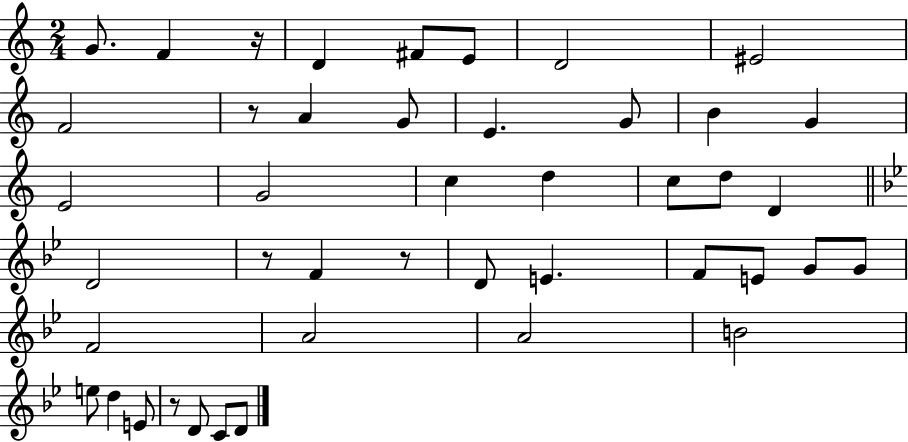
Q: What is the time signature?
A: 2/4